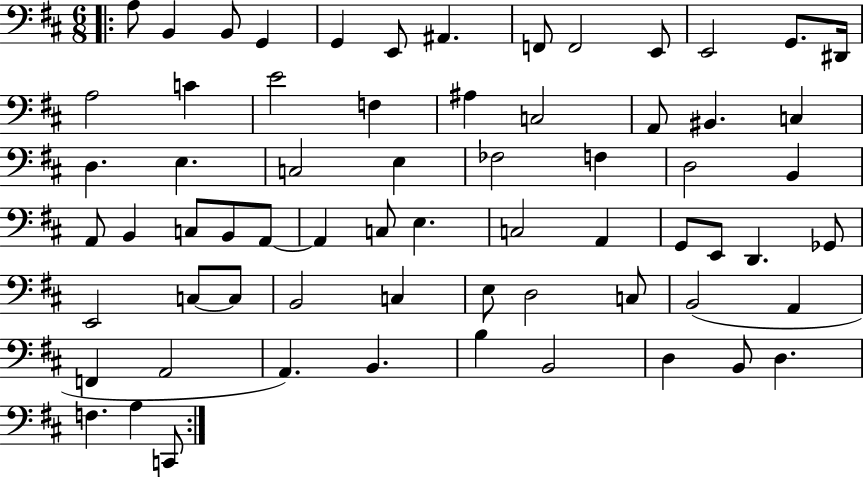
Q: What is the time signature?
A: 6/8